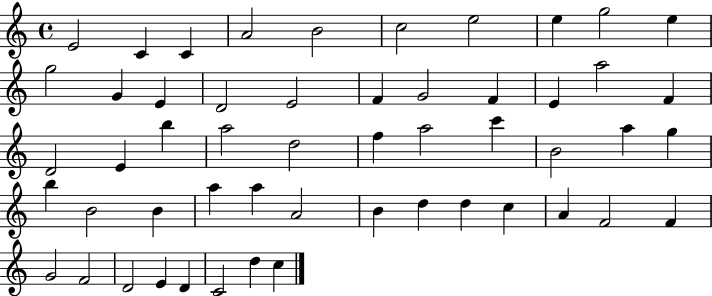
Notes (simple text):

E4/h C4/q C4/q A4/h B4/h C5/h E5/h E5/q G5/h E5/q G5/h G4/q E4/q D4/h E4/h F4/q G4/h F4/q E4/q A5/h F4/q D4/h E4/q B5/q A5/h D5/h F5/q A5/h C6/q B4/h A5/q G5/q B5/q B4/h B4/q A5/q A5/q A4/h B4/q D5/q D5/q C5/q A4/q F4/h F4/q G4/h F4/h D4/h E4/q D4/q C4/h D5/q C5/q